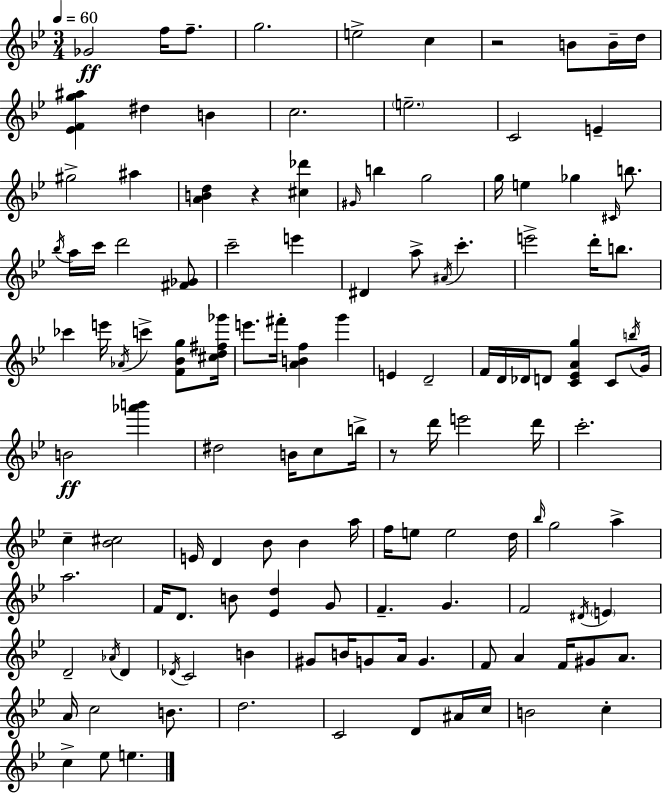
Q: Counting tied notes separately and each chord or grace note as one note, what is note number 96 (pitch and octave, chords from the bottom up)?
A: D#4